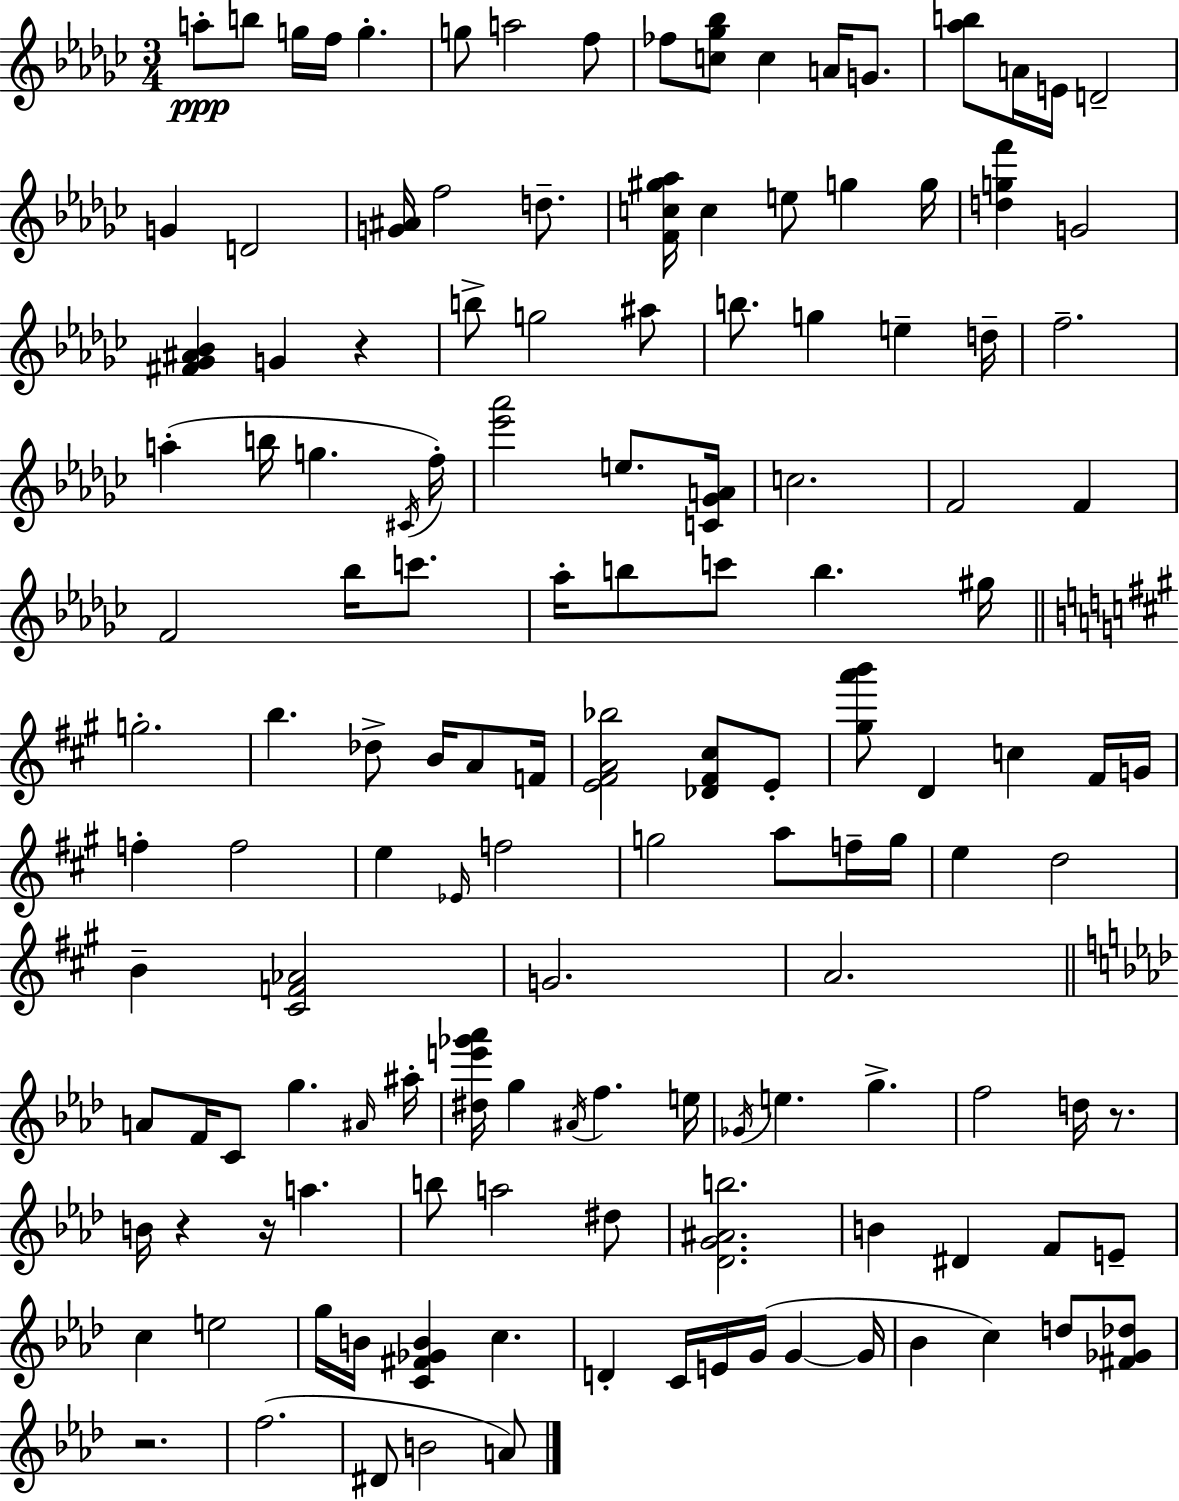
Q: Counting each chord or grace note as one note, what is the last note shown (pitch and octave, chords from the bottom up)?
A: A4